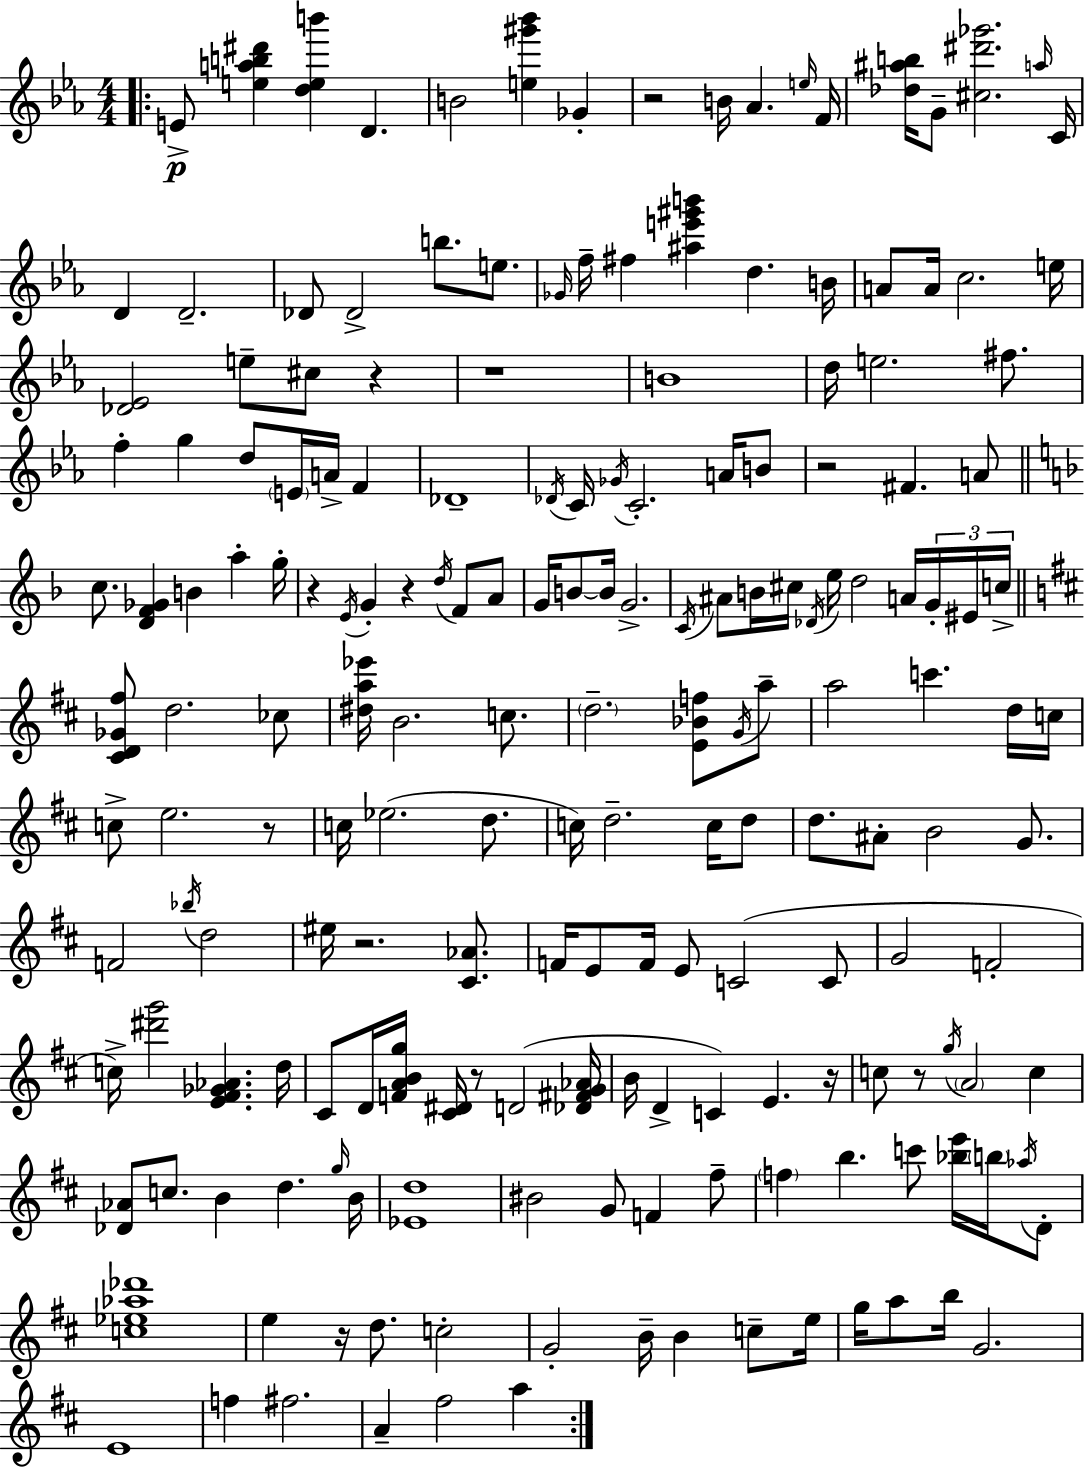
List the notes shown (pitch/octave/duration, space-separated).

E4/e [E5,A5,B5,D#6]/q [D5,E5,B6]/q D4/q. B4/h [E5,G#6,Bb6]/q Gb4/q R/h B4/s Ab4/q. {E5/s} F4/s [Db5,A#5,B5]/s G4/e [C#5,D#6,Gb6]/h. {A5/s} C4/s D4/q D4/h. Db4/e Db4/h B5/e. E5/e. {Gb4/s} F5/s F#5/q [A#5,E6,G#6,B6]/q D5/q. B4/s A4/e A4/s C5/h. E5/s [Db4,Eb4]/h E5/e C#5/e R/q R/w B4/w D5/s E5/h. F#5/e. F5/q G5/q D5/e E4/s A4/s F4/q Db4/w {Db4/s} C4/s {Gb4/s} C4/h. A4/s B4/e R/h F#4/q. A4/e C5/e. [D4,F4,Gb4]/q B4/q A5/q G5/s R/q {E4/s} G4/q R/q {D5/s} F4/e A4/e G4/s B4/e B4/s G4/h. {C4/s} A#4/e B4/s C#5/s {Db4/s} E5/s D5/h A4/s 3(G4/s E#4/s C5/s) [C#4,D4,Gb4,F#5]/e D5/h. Cb5/e [D#5,A5,Eb6]/s B4/h. C5/e. D5/h. [E4,Bb4,F5]/e {G4/s} A5/e A5/h C6/q. D5/s C5/s C5/e E5/h. R/e C5/s Eb5/h. D5/e. C5/s D5/h. C5/s D5/e D5/e. A#4/e B4/h G4/e. F4/h {Bb5/s} D5/h E#5/s R/h. [C#4,Ab4]/e. F4/s E4/e F4/s E4/e C4/h C4/e G4/h F4/h C5/s [D#6,G6]/h [E4,F#4,Gb4,Ab4]/q. D5/s C#4/e D4/s [F4,A4,B4,G5]/s [C#4,D#4]/s R/e D4/h [Db4,F#4,G4,Ab4]/s B4/s D4/q C4/q E4/q. R/s C5/e R/e {G5/s} A4/h C5/q [Db4,Ab4]/e C5/e. B4/q D5/q. {G5/s} B4/s [Eb4,D5]/w B#4/h G4/e F4/q F#5/e F5/q B5/q. C6/e [Bb5,E6]/s B5/s {Ab5/s} D4/e [C5,Eb5,Ab5,Db6]/w E5/q R/s D5/e. C5/h G4/h B4/s B4/q C5/e E5/s G5/s A5/e B5/s G4/h. E4/w F5/q F#5/h. A4/q F#5/h A5/q